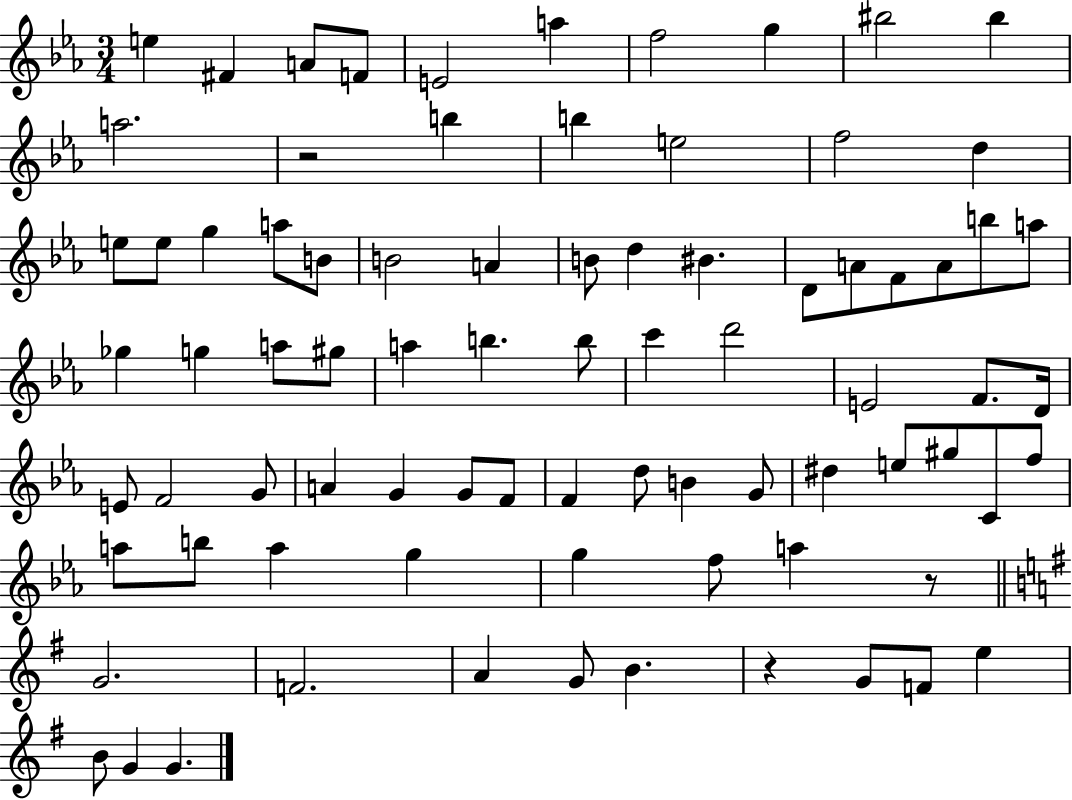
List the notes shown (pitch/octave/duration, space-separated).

E5/q F#4/q A4/e F4/e E4/h A5/q F5/h G5/q B#5/h B#5/q A5/h. R/h B5/q B5/q E5/h F5/h D5/q E5/e E5/e G5/q A5/e B4/e B4/h A4/q B4/e D5/q B#4/q. D4/e A4/e F4/e A4/e B5/e A5/e Gb5/q G5/q A5/e G#5/e A5/q B5/q. B5/e C6/q D6/h E4/h F4/e. D4/s E4/e F4/h G4/e A4/q G4/q G4/e F4/e F4/q D5/e B4/q G4/e D#5/q E5/e G#5/e C4/e F5/e A5/e B5/e A5/q G5/q G5/q F5/e A5/q R/e G4/h. F4/h. A4/q G4/e B4/q. R/q G4/e F4/e E5/q B4/e G4/q G4/q.